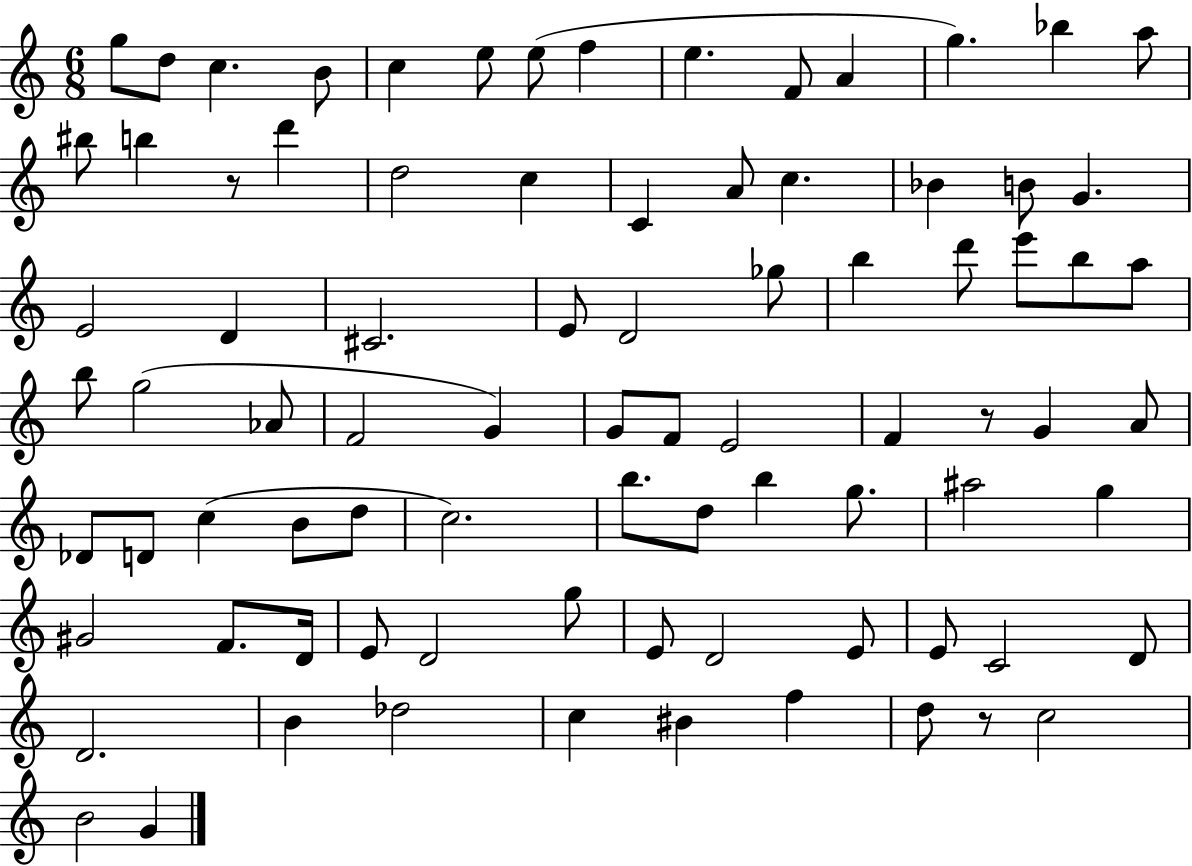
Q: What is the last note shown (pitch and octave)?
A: G4